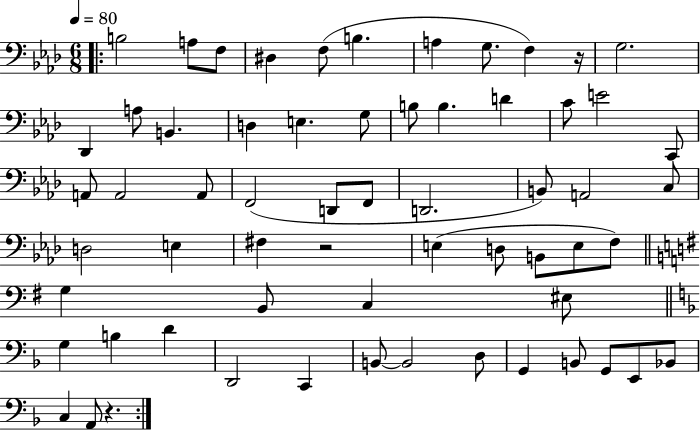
B3/h A3/e F3/e D#3/q F3/e B3/q. A3/q G3/e. F3/q R/s G3/h. Db2/q A3/e B2/q. D3/q E3/q. G3/e B3/e B3/q. D4/q C4/e E4/h C2/e A2/e A2/h A2/e F2/h D2/e F2/e D2/h. B2/e A2/h C3/e D3/h E3/q F#3/q R/h E3/q D3/e B2/e E3/e F3/e G3/q B2/e C3/q E#3/e G3/q B3/q D4/q D2/h C2/q B2/e B2/h D3/e G2/q B2/e G2/e E2/e Bb2/e C3/q A2/e R/q.